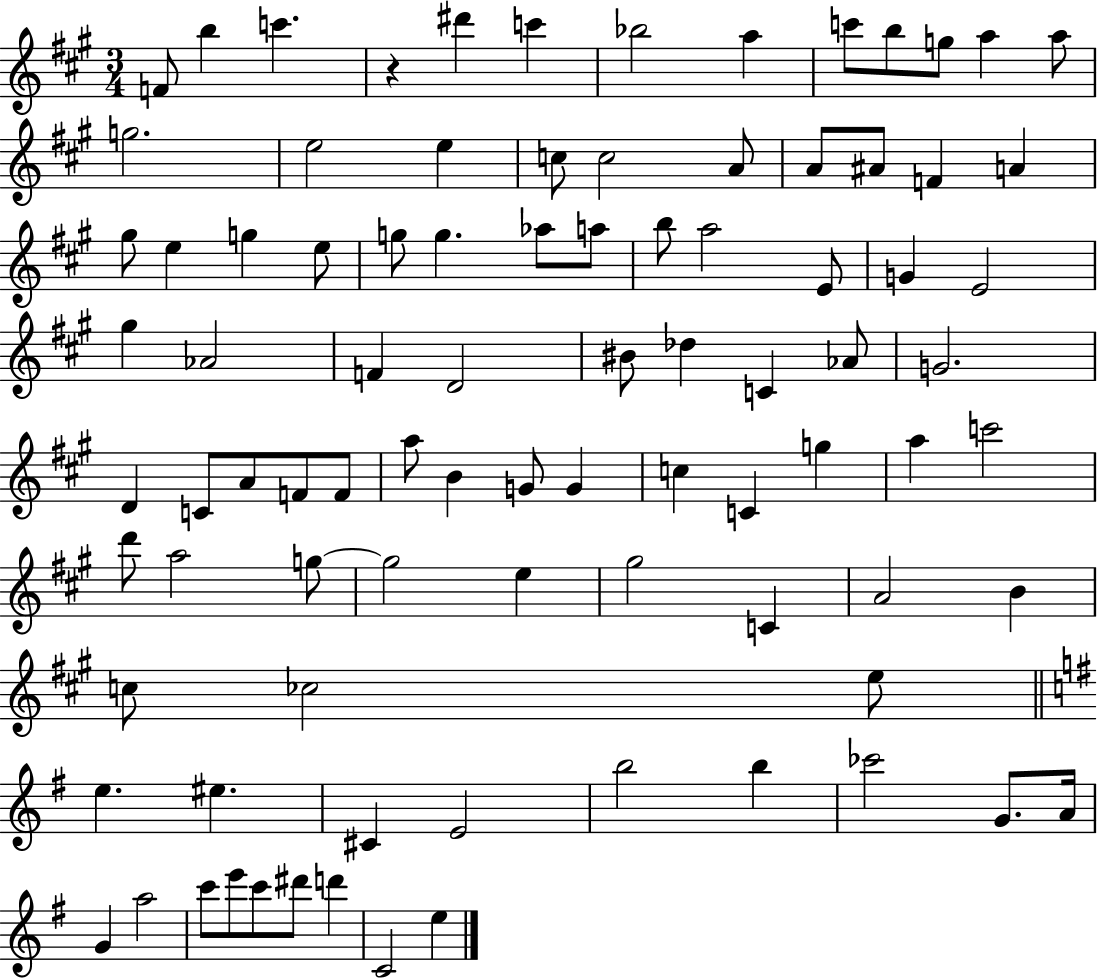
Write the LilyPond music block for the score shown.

{
  \clef treble
  \numericTimeSignature
  \time 3/4
  \key a \major
  f'8 b''4 c'''4. | r4 dis'''4 c'''4 | bes''2 a''4 | c'''8 b''8 g''8 a''4 a''8 | \break g''2. | e''2 e''4 | c''8 c''2 a'8 | a'8 ais'8 f'4 a'4 | \break gis''8 e''4 g''4 e''8 | g''8 g''4. aes''8 a''8 | b''8 a''2 e'8 | g'4 e'2 | \break gis''4 aes'2 | f'4 d'2 | bis'8 des''4 c'4 aes'8 | g'2. | \break d'4 c'8 a'8 f'8 f'8 | a''8 b'4 g'8 g'4 | c''4 c'4 g''4 | a''4 c'''2 | \break d'''8 a''2 g''8~ | g''2 e''4 | gis''2 c'4 | a'2 b'4 | \break c''8 ces''2 e''8 | \bar "||" \break \key e \minor e''4. eis''4. | cis'4 e'2 | b''2 b''4 | ces'''2 g'8. a'16 | \break g'4 a''2 | c'''8 e'''8 c'''8 dis'''8 d'''4 | c'2 e''4 | \bar "|."
}